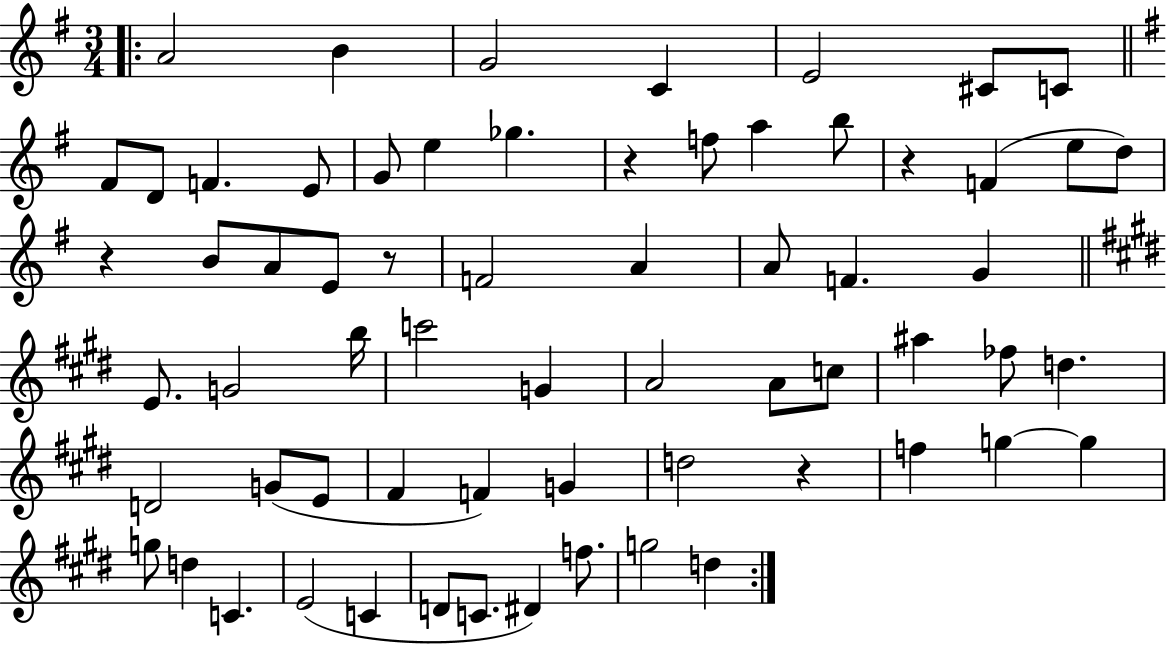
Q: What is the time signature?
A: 3/4